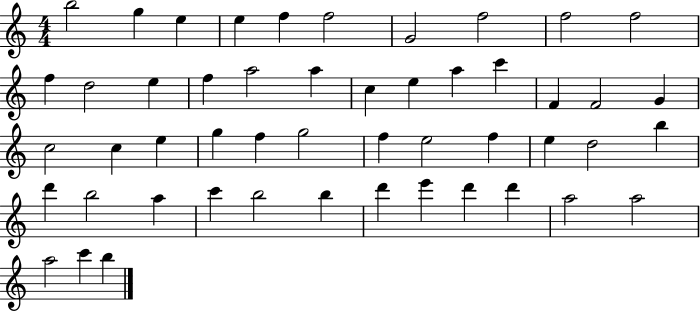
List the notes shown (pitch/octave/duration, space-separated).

B5/h G5/q E5/q E5/q F5/q F5/h G4/h F5/h F5/h F5/h F5/q D5/h E5/q F5/q A5/h A5/q C5/q E5/q A5/q C6/q F4/q F4/h G4/q C5/h C5/q E5/q G5/q F5/q G5/h F5/q E5/h F5/q E5/q D5/h B5/q D6/q B5/h A5/q C6/q B5/h B5/q D6/q E6/q D6/q D6/q A5/h A5/h A5/h C6/q B5/q